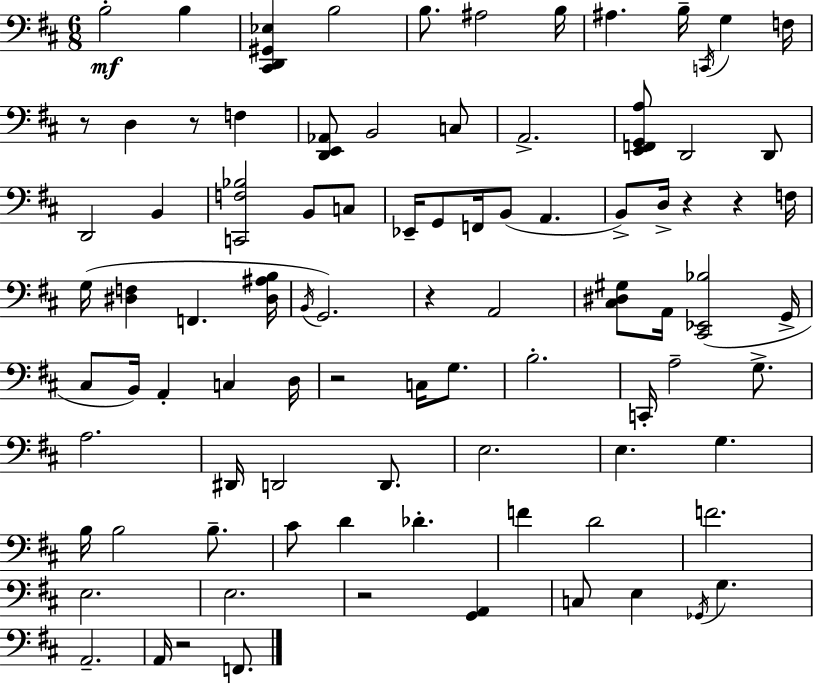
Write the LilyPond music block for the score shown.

{
  \clef bass
  \numericTimeSignature
  \time 6/8
  \key d \major
  b2-.\mf b4 | <cis, d, gis, ees>4 b2 | b8. ais2 b16 | ais4. b16-- \acciaccatura { c,16 } g4 f16 | \break r8 d4 r8 f4 | <d, e, aes,>8 b,2 c8 | a,2.-> | <e, f, g, a>8 d,2 d,8 | \break d,2 b,4 | <c, f bes>2 b,8 c8 | ees,16-- g,8 f,16 b,8( a,4. | b,8->) d16-> r4 r4 f16 | \break g16( <dis f>4 f,4. <dis ais b>16 | \acciaccatura { b,16 } g,2.) | r4 a,2 | <cis dis gis>8 a,16 <cis, ees, bes>2( g,16-> | \break cis8 b,16) a,4-. c4 d16 | r2 c16 g8. | b2.-. | c,16-. a2-- g8.-> | \break a2. | dis,16 d,2 d,8. | e2. | e4. g4. | \break b16 b2 b8.-- | cis'8 d'4 des'4.-. | f'4 d'2 | f'2. | \break e2. | e2. | r2 <g, a,>4 | c8 e4 \acciaccatura { ges,16 } g4. | \break a,2.-- | a,16 r2 f,8. | \bar "|."
}